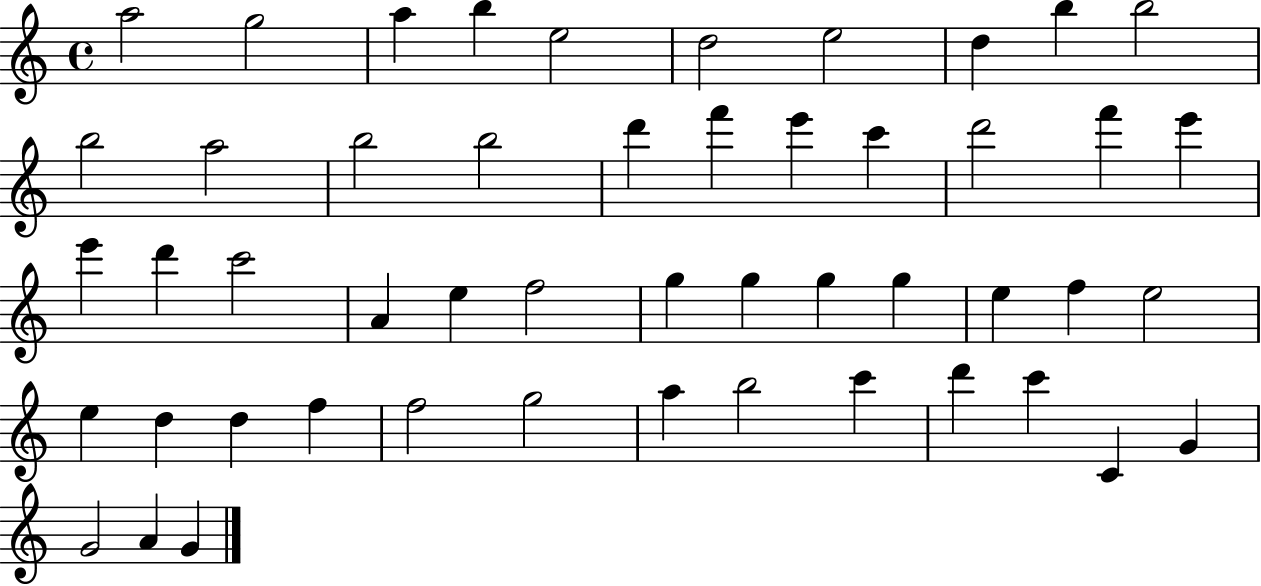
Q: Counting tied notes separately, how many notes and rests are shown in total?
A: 50